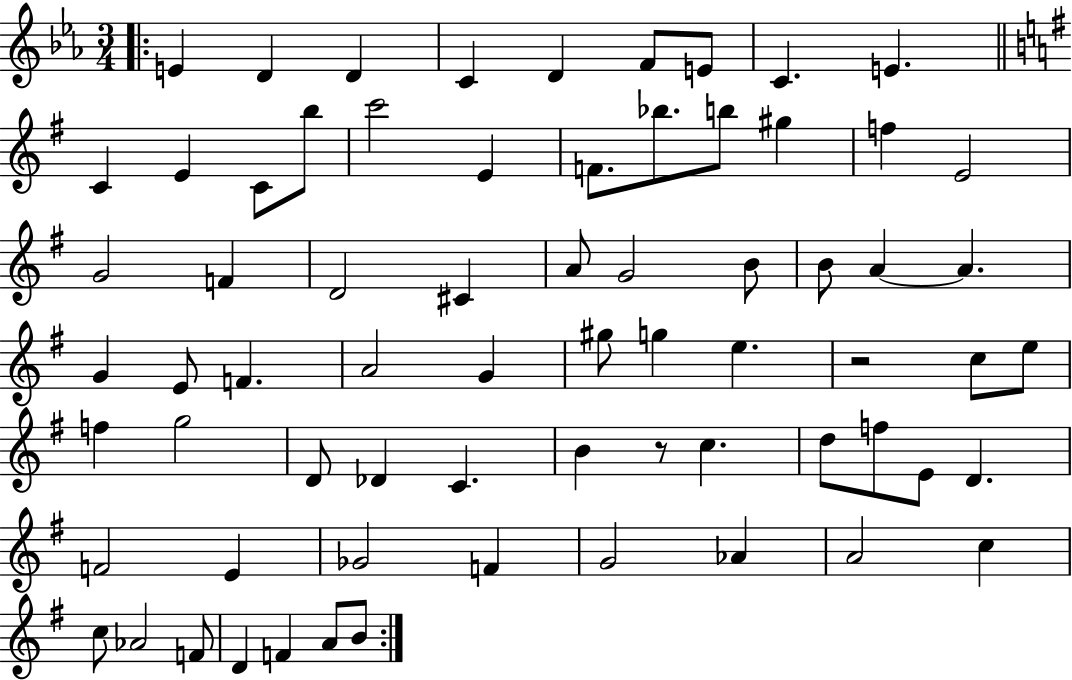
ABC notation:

X:1
T:
M:3/4
L:1/8
K:Eb
|: =E2 D2 D2 | C2 D2 F =E | C3 =E3 ||
K:G
C2 E2 C b | c'4 E2 | =F3/2 _b3/2 =b ^g2 | =f2 E4 |
G4 =F2 | D4 ^C2 | A G4 B | B A2- A3 |
G2 E =F3 | A4 G2 | ^g =g2 e3 | z4 c e |
=f2 g4 | D _D2 C3 | B2 z c3 | d =f E D3 |
=F4 E2 | _G4 =F2 | G4 _A2 | A4 c2 |
c _A4 =F | D2 =F2 A B :|